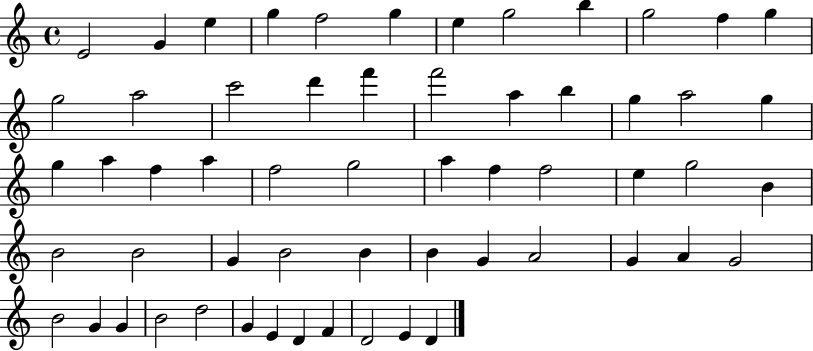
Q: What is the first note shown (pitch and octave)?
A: E4